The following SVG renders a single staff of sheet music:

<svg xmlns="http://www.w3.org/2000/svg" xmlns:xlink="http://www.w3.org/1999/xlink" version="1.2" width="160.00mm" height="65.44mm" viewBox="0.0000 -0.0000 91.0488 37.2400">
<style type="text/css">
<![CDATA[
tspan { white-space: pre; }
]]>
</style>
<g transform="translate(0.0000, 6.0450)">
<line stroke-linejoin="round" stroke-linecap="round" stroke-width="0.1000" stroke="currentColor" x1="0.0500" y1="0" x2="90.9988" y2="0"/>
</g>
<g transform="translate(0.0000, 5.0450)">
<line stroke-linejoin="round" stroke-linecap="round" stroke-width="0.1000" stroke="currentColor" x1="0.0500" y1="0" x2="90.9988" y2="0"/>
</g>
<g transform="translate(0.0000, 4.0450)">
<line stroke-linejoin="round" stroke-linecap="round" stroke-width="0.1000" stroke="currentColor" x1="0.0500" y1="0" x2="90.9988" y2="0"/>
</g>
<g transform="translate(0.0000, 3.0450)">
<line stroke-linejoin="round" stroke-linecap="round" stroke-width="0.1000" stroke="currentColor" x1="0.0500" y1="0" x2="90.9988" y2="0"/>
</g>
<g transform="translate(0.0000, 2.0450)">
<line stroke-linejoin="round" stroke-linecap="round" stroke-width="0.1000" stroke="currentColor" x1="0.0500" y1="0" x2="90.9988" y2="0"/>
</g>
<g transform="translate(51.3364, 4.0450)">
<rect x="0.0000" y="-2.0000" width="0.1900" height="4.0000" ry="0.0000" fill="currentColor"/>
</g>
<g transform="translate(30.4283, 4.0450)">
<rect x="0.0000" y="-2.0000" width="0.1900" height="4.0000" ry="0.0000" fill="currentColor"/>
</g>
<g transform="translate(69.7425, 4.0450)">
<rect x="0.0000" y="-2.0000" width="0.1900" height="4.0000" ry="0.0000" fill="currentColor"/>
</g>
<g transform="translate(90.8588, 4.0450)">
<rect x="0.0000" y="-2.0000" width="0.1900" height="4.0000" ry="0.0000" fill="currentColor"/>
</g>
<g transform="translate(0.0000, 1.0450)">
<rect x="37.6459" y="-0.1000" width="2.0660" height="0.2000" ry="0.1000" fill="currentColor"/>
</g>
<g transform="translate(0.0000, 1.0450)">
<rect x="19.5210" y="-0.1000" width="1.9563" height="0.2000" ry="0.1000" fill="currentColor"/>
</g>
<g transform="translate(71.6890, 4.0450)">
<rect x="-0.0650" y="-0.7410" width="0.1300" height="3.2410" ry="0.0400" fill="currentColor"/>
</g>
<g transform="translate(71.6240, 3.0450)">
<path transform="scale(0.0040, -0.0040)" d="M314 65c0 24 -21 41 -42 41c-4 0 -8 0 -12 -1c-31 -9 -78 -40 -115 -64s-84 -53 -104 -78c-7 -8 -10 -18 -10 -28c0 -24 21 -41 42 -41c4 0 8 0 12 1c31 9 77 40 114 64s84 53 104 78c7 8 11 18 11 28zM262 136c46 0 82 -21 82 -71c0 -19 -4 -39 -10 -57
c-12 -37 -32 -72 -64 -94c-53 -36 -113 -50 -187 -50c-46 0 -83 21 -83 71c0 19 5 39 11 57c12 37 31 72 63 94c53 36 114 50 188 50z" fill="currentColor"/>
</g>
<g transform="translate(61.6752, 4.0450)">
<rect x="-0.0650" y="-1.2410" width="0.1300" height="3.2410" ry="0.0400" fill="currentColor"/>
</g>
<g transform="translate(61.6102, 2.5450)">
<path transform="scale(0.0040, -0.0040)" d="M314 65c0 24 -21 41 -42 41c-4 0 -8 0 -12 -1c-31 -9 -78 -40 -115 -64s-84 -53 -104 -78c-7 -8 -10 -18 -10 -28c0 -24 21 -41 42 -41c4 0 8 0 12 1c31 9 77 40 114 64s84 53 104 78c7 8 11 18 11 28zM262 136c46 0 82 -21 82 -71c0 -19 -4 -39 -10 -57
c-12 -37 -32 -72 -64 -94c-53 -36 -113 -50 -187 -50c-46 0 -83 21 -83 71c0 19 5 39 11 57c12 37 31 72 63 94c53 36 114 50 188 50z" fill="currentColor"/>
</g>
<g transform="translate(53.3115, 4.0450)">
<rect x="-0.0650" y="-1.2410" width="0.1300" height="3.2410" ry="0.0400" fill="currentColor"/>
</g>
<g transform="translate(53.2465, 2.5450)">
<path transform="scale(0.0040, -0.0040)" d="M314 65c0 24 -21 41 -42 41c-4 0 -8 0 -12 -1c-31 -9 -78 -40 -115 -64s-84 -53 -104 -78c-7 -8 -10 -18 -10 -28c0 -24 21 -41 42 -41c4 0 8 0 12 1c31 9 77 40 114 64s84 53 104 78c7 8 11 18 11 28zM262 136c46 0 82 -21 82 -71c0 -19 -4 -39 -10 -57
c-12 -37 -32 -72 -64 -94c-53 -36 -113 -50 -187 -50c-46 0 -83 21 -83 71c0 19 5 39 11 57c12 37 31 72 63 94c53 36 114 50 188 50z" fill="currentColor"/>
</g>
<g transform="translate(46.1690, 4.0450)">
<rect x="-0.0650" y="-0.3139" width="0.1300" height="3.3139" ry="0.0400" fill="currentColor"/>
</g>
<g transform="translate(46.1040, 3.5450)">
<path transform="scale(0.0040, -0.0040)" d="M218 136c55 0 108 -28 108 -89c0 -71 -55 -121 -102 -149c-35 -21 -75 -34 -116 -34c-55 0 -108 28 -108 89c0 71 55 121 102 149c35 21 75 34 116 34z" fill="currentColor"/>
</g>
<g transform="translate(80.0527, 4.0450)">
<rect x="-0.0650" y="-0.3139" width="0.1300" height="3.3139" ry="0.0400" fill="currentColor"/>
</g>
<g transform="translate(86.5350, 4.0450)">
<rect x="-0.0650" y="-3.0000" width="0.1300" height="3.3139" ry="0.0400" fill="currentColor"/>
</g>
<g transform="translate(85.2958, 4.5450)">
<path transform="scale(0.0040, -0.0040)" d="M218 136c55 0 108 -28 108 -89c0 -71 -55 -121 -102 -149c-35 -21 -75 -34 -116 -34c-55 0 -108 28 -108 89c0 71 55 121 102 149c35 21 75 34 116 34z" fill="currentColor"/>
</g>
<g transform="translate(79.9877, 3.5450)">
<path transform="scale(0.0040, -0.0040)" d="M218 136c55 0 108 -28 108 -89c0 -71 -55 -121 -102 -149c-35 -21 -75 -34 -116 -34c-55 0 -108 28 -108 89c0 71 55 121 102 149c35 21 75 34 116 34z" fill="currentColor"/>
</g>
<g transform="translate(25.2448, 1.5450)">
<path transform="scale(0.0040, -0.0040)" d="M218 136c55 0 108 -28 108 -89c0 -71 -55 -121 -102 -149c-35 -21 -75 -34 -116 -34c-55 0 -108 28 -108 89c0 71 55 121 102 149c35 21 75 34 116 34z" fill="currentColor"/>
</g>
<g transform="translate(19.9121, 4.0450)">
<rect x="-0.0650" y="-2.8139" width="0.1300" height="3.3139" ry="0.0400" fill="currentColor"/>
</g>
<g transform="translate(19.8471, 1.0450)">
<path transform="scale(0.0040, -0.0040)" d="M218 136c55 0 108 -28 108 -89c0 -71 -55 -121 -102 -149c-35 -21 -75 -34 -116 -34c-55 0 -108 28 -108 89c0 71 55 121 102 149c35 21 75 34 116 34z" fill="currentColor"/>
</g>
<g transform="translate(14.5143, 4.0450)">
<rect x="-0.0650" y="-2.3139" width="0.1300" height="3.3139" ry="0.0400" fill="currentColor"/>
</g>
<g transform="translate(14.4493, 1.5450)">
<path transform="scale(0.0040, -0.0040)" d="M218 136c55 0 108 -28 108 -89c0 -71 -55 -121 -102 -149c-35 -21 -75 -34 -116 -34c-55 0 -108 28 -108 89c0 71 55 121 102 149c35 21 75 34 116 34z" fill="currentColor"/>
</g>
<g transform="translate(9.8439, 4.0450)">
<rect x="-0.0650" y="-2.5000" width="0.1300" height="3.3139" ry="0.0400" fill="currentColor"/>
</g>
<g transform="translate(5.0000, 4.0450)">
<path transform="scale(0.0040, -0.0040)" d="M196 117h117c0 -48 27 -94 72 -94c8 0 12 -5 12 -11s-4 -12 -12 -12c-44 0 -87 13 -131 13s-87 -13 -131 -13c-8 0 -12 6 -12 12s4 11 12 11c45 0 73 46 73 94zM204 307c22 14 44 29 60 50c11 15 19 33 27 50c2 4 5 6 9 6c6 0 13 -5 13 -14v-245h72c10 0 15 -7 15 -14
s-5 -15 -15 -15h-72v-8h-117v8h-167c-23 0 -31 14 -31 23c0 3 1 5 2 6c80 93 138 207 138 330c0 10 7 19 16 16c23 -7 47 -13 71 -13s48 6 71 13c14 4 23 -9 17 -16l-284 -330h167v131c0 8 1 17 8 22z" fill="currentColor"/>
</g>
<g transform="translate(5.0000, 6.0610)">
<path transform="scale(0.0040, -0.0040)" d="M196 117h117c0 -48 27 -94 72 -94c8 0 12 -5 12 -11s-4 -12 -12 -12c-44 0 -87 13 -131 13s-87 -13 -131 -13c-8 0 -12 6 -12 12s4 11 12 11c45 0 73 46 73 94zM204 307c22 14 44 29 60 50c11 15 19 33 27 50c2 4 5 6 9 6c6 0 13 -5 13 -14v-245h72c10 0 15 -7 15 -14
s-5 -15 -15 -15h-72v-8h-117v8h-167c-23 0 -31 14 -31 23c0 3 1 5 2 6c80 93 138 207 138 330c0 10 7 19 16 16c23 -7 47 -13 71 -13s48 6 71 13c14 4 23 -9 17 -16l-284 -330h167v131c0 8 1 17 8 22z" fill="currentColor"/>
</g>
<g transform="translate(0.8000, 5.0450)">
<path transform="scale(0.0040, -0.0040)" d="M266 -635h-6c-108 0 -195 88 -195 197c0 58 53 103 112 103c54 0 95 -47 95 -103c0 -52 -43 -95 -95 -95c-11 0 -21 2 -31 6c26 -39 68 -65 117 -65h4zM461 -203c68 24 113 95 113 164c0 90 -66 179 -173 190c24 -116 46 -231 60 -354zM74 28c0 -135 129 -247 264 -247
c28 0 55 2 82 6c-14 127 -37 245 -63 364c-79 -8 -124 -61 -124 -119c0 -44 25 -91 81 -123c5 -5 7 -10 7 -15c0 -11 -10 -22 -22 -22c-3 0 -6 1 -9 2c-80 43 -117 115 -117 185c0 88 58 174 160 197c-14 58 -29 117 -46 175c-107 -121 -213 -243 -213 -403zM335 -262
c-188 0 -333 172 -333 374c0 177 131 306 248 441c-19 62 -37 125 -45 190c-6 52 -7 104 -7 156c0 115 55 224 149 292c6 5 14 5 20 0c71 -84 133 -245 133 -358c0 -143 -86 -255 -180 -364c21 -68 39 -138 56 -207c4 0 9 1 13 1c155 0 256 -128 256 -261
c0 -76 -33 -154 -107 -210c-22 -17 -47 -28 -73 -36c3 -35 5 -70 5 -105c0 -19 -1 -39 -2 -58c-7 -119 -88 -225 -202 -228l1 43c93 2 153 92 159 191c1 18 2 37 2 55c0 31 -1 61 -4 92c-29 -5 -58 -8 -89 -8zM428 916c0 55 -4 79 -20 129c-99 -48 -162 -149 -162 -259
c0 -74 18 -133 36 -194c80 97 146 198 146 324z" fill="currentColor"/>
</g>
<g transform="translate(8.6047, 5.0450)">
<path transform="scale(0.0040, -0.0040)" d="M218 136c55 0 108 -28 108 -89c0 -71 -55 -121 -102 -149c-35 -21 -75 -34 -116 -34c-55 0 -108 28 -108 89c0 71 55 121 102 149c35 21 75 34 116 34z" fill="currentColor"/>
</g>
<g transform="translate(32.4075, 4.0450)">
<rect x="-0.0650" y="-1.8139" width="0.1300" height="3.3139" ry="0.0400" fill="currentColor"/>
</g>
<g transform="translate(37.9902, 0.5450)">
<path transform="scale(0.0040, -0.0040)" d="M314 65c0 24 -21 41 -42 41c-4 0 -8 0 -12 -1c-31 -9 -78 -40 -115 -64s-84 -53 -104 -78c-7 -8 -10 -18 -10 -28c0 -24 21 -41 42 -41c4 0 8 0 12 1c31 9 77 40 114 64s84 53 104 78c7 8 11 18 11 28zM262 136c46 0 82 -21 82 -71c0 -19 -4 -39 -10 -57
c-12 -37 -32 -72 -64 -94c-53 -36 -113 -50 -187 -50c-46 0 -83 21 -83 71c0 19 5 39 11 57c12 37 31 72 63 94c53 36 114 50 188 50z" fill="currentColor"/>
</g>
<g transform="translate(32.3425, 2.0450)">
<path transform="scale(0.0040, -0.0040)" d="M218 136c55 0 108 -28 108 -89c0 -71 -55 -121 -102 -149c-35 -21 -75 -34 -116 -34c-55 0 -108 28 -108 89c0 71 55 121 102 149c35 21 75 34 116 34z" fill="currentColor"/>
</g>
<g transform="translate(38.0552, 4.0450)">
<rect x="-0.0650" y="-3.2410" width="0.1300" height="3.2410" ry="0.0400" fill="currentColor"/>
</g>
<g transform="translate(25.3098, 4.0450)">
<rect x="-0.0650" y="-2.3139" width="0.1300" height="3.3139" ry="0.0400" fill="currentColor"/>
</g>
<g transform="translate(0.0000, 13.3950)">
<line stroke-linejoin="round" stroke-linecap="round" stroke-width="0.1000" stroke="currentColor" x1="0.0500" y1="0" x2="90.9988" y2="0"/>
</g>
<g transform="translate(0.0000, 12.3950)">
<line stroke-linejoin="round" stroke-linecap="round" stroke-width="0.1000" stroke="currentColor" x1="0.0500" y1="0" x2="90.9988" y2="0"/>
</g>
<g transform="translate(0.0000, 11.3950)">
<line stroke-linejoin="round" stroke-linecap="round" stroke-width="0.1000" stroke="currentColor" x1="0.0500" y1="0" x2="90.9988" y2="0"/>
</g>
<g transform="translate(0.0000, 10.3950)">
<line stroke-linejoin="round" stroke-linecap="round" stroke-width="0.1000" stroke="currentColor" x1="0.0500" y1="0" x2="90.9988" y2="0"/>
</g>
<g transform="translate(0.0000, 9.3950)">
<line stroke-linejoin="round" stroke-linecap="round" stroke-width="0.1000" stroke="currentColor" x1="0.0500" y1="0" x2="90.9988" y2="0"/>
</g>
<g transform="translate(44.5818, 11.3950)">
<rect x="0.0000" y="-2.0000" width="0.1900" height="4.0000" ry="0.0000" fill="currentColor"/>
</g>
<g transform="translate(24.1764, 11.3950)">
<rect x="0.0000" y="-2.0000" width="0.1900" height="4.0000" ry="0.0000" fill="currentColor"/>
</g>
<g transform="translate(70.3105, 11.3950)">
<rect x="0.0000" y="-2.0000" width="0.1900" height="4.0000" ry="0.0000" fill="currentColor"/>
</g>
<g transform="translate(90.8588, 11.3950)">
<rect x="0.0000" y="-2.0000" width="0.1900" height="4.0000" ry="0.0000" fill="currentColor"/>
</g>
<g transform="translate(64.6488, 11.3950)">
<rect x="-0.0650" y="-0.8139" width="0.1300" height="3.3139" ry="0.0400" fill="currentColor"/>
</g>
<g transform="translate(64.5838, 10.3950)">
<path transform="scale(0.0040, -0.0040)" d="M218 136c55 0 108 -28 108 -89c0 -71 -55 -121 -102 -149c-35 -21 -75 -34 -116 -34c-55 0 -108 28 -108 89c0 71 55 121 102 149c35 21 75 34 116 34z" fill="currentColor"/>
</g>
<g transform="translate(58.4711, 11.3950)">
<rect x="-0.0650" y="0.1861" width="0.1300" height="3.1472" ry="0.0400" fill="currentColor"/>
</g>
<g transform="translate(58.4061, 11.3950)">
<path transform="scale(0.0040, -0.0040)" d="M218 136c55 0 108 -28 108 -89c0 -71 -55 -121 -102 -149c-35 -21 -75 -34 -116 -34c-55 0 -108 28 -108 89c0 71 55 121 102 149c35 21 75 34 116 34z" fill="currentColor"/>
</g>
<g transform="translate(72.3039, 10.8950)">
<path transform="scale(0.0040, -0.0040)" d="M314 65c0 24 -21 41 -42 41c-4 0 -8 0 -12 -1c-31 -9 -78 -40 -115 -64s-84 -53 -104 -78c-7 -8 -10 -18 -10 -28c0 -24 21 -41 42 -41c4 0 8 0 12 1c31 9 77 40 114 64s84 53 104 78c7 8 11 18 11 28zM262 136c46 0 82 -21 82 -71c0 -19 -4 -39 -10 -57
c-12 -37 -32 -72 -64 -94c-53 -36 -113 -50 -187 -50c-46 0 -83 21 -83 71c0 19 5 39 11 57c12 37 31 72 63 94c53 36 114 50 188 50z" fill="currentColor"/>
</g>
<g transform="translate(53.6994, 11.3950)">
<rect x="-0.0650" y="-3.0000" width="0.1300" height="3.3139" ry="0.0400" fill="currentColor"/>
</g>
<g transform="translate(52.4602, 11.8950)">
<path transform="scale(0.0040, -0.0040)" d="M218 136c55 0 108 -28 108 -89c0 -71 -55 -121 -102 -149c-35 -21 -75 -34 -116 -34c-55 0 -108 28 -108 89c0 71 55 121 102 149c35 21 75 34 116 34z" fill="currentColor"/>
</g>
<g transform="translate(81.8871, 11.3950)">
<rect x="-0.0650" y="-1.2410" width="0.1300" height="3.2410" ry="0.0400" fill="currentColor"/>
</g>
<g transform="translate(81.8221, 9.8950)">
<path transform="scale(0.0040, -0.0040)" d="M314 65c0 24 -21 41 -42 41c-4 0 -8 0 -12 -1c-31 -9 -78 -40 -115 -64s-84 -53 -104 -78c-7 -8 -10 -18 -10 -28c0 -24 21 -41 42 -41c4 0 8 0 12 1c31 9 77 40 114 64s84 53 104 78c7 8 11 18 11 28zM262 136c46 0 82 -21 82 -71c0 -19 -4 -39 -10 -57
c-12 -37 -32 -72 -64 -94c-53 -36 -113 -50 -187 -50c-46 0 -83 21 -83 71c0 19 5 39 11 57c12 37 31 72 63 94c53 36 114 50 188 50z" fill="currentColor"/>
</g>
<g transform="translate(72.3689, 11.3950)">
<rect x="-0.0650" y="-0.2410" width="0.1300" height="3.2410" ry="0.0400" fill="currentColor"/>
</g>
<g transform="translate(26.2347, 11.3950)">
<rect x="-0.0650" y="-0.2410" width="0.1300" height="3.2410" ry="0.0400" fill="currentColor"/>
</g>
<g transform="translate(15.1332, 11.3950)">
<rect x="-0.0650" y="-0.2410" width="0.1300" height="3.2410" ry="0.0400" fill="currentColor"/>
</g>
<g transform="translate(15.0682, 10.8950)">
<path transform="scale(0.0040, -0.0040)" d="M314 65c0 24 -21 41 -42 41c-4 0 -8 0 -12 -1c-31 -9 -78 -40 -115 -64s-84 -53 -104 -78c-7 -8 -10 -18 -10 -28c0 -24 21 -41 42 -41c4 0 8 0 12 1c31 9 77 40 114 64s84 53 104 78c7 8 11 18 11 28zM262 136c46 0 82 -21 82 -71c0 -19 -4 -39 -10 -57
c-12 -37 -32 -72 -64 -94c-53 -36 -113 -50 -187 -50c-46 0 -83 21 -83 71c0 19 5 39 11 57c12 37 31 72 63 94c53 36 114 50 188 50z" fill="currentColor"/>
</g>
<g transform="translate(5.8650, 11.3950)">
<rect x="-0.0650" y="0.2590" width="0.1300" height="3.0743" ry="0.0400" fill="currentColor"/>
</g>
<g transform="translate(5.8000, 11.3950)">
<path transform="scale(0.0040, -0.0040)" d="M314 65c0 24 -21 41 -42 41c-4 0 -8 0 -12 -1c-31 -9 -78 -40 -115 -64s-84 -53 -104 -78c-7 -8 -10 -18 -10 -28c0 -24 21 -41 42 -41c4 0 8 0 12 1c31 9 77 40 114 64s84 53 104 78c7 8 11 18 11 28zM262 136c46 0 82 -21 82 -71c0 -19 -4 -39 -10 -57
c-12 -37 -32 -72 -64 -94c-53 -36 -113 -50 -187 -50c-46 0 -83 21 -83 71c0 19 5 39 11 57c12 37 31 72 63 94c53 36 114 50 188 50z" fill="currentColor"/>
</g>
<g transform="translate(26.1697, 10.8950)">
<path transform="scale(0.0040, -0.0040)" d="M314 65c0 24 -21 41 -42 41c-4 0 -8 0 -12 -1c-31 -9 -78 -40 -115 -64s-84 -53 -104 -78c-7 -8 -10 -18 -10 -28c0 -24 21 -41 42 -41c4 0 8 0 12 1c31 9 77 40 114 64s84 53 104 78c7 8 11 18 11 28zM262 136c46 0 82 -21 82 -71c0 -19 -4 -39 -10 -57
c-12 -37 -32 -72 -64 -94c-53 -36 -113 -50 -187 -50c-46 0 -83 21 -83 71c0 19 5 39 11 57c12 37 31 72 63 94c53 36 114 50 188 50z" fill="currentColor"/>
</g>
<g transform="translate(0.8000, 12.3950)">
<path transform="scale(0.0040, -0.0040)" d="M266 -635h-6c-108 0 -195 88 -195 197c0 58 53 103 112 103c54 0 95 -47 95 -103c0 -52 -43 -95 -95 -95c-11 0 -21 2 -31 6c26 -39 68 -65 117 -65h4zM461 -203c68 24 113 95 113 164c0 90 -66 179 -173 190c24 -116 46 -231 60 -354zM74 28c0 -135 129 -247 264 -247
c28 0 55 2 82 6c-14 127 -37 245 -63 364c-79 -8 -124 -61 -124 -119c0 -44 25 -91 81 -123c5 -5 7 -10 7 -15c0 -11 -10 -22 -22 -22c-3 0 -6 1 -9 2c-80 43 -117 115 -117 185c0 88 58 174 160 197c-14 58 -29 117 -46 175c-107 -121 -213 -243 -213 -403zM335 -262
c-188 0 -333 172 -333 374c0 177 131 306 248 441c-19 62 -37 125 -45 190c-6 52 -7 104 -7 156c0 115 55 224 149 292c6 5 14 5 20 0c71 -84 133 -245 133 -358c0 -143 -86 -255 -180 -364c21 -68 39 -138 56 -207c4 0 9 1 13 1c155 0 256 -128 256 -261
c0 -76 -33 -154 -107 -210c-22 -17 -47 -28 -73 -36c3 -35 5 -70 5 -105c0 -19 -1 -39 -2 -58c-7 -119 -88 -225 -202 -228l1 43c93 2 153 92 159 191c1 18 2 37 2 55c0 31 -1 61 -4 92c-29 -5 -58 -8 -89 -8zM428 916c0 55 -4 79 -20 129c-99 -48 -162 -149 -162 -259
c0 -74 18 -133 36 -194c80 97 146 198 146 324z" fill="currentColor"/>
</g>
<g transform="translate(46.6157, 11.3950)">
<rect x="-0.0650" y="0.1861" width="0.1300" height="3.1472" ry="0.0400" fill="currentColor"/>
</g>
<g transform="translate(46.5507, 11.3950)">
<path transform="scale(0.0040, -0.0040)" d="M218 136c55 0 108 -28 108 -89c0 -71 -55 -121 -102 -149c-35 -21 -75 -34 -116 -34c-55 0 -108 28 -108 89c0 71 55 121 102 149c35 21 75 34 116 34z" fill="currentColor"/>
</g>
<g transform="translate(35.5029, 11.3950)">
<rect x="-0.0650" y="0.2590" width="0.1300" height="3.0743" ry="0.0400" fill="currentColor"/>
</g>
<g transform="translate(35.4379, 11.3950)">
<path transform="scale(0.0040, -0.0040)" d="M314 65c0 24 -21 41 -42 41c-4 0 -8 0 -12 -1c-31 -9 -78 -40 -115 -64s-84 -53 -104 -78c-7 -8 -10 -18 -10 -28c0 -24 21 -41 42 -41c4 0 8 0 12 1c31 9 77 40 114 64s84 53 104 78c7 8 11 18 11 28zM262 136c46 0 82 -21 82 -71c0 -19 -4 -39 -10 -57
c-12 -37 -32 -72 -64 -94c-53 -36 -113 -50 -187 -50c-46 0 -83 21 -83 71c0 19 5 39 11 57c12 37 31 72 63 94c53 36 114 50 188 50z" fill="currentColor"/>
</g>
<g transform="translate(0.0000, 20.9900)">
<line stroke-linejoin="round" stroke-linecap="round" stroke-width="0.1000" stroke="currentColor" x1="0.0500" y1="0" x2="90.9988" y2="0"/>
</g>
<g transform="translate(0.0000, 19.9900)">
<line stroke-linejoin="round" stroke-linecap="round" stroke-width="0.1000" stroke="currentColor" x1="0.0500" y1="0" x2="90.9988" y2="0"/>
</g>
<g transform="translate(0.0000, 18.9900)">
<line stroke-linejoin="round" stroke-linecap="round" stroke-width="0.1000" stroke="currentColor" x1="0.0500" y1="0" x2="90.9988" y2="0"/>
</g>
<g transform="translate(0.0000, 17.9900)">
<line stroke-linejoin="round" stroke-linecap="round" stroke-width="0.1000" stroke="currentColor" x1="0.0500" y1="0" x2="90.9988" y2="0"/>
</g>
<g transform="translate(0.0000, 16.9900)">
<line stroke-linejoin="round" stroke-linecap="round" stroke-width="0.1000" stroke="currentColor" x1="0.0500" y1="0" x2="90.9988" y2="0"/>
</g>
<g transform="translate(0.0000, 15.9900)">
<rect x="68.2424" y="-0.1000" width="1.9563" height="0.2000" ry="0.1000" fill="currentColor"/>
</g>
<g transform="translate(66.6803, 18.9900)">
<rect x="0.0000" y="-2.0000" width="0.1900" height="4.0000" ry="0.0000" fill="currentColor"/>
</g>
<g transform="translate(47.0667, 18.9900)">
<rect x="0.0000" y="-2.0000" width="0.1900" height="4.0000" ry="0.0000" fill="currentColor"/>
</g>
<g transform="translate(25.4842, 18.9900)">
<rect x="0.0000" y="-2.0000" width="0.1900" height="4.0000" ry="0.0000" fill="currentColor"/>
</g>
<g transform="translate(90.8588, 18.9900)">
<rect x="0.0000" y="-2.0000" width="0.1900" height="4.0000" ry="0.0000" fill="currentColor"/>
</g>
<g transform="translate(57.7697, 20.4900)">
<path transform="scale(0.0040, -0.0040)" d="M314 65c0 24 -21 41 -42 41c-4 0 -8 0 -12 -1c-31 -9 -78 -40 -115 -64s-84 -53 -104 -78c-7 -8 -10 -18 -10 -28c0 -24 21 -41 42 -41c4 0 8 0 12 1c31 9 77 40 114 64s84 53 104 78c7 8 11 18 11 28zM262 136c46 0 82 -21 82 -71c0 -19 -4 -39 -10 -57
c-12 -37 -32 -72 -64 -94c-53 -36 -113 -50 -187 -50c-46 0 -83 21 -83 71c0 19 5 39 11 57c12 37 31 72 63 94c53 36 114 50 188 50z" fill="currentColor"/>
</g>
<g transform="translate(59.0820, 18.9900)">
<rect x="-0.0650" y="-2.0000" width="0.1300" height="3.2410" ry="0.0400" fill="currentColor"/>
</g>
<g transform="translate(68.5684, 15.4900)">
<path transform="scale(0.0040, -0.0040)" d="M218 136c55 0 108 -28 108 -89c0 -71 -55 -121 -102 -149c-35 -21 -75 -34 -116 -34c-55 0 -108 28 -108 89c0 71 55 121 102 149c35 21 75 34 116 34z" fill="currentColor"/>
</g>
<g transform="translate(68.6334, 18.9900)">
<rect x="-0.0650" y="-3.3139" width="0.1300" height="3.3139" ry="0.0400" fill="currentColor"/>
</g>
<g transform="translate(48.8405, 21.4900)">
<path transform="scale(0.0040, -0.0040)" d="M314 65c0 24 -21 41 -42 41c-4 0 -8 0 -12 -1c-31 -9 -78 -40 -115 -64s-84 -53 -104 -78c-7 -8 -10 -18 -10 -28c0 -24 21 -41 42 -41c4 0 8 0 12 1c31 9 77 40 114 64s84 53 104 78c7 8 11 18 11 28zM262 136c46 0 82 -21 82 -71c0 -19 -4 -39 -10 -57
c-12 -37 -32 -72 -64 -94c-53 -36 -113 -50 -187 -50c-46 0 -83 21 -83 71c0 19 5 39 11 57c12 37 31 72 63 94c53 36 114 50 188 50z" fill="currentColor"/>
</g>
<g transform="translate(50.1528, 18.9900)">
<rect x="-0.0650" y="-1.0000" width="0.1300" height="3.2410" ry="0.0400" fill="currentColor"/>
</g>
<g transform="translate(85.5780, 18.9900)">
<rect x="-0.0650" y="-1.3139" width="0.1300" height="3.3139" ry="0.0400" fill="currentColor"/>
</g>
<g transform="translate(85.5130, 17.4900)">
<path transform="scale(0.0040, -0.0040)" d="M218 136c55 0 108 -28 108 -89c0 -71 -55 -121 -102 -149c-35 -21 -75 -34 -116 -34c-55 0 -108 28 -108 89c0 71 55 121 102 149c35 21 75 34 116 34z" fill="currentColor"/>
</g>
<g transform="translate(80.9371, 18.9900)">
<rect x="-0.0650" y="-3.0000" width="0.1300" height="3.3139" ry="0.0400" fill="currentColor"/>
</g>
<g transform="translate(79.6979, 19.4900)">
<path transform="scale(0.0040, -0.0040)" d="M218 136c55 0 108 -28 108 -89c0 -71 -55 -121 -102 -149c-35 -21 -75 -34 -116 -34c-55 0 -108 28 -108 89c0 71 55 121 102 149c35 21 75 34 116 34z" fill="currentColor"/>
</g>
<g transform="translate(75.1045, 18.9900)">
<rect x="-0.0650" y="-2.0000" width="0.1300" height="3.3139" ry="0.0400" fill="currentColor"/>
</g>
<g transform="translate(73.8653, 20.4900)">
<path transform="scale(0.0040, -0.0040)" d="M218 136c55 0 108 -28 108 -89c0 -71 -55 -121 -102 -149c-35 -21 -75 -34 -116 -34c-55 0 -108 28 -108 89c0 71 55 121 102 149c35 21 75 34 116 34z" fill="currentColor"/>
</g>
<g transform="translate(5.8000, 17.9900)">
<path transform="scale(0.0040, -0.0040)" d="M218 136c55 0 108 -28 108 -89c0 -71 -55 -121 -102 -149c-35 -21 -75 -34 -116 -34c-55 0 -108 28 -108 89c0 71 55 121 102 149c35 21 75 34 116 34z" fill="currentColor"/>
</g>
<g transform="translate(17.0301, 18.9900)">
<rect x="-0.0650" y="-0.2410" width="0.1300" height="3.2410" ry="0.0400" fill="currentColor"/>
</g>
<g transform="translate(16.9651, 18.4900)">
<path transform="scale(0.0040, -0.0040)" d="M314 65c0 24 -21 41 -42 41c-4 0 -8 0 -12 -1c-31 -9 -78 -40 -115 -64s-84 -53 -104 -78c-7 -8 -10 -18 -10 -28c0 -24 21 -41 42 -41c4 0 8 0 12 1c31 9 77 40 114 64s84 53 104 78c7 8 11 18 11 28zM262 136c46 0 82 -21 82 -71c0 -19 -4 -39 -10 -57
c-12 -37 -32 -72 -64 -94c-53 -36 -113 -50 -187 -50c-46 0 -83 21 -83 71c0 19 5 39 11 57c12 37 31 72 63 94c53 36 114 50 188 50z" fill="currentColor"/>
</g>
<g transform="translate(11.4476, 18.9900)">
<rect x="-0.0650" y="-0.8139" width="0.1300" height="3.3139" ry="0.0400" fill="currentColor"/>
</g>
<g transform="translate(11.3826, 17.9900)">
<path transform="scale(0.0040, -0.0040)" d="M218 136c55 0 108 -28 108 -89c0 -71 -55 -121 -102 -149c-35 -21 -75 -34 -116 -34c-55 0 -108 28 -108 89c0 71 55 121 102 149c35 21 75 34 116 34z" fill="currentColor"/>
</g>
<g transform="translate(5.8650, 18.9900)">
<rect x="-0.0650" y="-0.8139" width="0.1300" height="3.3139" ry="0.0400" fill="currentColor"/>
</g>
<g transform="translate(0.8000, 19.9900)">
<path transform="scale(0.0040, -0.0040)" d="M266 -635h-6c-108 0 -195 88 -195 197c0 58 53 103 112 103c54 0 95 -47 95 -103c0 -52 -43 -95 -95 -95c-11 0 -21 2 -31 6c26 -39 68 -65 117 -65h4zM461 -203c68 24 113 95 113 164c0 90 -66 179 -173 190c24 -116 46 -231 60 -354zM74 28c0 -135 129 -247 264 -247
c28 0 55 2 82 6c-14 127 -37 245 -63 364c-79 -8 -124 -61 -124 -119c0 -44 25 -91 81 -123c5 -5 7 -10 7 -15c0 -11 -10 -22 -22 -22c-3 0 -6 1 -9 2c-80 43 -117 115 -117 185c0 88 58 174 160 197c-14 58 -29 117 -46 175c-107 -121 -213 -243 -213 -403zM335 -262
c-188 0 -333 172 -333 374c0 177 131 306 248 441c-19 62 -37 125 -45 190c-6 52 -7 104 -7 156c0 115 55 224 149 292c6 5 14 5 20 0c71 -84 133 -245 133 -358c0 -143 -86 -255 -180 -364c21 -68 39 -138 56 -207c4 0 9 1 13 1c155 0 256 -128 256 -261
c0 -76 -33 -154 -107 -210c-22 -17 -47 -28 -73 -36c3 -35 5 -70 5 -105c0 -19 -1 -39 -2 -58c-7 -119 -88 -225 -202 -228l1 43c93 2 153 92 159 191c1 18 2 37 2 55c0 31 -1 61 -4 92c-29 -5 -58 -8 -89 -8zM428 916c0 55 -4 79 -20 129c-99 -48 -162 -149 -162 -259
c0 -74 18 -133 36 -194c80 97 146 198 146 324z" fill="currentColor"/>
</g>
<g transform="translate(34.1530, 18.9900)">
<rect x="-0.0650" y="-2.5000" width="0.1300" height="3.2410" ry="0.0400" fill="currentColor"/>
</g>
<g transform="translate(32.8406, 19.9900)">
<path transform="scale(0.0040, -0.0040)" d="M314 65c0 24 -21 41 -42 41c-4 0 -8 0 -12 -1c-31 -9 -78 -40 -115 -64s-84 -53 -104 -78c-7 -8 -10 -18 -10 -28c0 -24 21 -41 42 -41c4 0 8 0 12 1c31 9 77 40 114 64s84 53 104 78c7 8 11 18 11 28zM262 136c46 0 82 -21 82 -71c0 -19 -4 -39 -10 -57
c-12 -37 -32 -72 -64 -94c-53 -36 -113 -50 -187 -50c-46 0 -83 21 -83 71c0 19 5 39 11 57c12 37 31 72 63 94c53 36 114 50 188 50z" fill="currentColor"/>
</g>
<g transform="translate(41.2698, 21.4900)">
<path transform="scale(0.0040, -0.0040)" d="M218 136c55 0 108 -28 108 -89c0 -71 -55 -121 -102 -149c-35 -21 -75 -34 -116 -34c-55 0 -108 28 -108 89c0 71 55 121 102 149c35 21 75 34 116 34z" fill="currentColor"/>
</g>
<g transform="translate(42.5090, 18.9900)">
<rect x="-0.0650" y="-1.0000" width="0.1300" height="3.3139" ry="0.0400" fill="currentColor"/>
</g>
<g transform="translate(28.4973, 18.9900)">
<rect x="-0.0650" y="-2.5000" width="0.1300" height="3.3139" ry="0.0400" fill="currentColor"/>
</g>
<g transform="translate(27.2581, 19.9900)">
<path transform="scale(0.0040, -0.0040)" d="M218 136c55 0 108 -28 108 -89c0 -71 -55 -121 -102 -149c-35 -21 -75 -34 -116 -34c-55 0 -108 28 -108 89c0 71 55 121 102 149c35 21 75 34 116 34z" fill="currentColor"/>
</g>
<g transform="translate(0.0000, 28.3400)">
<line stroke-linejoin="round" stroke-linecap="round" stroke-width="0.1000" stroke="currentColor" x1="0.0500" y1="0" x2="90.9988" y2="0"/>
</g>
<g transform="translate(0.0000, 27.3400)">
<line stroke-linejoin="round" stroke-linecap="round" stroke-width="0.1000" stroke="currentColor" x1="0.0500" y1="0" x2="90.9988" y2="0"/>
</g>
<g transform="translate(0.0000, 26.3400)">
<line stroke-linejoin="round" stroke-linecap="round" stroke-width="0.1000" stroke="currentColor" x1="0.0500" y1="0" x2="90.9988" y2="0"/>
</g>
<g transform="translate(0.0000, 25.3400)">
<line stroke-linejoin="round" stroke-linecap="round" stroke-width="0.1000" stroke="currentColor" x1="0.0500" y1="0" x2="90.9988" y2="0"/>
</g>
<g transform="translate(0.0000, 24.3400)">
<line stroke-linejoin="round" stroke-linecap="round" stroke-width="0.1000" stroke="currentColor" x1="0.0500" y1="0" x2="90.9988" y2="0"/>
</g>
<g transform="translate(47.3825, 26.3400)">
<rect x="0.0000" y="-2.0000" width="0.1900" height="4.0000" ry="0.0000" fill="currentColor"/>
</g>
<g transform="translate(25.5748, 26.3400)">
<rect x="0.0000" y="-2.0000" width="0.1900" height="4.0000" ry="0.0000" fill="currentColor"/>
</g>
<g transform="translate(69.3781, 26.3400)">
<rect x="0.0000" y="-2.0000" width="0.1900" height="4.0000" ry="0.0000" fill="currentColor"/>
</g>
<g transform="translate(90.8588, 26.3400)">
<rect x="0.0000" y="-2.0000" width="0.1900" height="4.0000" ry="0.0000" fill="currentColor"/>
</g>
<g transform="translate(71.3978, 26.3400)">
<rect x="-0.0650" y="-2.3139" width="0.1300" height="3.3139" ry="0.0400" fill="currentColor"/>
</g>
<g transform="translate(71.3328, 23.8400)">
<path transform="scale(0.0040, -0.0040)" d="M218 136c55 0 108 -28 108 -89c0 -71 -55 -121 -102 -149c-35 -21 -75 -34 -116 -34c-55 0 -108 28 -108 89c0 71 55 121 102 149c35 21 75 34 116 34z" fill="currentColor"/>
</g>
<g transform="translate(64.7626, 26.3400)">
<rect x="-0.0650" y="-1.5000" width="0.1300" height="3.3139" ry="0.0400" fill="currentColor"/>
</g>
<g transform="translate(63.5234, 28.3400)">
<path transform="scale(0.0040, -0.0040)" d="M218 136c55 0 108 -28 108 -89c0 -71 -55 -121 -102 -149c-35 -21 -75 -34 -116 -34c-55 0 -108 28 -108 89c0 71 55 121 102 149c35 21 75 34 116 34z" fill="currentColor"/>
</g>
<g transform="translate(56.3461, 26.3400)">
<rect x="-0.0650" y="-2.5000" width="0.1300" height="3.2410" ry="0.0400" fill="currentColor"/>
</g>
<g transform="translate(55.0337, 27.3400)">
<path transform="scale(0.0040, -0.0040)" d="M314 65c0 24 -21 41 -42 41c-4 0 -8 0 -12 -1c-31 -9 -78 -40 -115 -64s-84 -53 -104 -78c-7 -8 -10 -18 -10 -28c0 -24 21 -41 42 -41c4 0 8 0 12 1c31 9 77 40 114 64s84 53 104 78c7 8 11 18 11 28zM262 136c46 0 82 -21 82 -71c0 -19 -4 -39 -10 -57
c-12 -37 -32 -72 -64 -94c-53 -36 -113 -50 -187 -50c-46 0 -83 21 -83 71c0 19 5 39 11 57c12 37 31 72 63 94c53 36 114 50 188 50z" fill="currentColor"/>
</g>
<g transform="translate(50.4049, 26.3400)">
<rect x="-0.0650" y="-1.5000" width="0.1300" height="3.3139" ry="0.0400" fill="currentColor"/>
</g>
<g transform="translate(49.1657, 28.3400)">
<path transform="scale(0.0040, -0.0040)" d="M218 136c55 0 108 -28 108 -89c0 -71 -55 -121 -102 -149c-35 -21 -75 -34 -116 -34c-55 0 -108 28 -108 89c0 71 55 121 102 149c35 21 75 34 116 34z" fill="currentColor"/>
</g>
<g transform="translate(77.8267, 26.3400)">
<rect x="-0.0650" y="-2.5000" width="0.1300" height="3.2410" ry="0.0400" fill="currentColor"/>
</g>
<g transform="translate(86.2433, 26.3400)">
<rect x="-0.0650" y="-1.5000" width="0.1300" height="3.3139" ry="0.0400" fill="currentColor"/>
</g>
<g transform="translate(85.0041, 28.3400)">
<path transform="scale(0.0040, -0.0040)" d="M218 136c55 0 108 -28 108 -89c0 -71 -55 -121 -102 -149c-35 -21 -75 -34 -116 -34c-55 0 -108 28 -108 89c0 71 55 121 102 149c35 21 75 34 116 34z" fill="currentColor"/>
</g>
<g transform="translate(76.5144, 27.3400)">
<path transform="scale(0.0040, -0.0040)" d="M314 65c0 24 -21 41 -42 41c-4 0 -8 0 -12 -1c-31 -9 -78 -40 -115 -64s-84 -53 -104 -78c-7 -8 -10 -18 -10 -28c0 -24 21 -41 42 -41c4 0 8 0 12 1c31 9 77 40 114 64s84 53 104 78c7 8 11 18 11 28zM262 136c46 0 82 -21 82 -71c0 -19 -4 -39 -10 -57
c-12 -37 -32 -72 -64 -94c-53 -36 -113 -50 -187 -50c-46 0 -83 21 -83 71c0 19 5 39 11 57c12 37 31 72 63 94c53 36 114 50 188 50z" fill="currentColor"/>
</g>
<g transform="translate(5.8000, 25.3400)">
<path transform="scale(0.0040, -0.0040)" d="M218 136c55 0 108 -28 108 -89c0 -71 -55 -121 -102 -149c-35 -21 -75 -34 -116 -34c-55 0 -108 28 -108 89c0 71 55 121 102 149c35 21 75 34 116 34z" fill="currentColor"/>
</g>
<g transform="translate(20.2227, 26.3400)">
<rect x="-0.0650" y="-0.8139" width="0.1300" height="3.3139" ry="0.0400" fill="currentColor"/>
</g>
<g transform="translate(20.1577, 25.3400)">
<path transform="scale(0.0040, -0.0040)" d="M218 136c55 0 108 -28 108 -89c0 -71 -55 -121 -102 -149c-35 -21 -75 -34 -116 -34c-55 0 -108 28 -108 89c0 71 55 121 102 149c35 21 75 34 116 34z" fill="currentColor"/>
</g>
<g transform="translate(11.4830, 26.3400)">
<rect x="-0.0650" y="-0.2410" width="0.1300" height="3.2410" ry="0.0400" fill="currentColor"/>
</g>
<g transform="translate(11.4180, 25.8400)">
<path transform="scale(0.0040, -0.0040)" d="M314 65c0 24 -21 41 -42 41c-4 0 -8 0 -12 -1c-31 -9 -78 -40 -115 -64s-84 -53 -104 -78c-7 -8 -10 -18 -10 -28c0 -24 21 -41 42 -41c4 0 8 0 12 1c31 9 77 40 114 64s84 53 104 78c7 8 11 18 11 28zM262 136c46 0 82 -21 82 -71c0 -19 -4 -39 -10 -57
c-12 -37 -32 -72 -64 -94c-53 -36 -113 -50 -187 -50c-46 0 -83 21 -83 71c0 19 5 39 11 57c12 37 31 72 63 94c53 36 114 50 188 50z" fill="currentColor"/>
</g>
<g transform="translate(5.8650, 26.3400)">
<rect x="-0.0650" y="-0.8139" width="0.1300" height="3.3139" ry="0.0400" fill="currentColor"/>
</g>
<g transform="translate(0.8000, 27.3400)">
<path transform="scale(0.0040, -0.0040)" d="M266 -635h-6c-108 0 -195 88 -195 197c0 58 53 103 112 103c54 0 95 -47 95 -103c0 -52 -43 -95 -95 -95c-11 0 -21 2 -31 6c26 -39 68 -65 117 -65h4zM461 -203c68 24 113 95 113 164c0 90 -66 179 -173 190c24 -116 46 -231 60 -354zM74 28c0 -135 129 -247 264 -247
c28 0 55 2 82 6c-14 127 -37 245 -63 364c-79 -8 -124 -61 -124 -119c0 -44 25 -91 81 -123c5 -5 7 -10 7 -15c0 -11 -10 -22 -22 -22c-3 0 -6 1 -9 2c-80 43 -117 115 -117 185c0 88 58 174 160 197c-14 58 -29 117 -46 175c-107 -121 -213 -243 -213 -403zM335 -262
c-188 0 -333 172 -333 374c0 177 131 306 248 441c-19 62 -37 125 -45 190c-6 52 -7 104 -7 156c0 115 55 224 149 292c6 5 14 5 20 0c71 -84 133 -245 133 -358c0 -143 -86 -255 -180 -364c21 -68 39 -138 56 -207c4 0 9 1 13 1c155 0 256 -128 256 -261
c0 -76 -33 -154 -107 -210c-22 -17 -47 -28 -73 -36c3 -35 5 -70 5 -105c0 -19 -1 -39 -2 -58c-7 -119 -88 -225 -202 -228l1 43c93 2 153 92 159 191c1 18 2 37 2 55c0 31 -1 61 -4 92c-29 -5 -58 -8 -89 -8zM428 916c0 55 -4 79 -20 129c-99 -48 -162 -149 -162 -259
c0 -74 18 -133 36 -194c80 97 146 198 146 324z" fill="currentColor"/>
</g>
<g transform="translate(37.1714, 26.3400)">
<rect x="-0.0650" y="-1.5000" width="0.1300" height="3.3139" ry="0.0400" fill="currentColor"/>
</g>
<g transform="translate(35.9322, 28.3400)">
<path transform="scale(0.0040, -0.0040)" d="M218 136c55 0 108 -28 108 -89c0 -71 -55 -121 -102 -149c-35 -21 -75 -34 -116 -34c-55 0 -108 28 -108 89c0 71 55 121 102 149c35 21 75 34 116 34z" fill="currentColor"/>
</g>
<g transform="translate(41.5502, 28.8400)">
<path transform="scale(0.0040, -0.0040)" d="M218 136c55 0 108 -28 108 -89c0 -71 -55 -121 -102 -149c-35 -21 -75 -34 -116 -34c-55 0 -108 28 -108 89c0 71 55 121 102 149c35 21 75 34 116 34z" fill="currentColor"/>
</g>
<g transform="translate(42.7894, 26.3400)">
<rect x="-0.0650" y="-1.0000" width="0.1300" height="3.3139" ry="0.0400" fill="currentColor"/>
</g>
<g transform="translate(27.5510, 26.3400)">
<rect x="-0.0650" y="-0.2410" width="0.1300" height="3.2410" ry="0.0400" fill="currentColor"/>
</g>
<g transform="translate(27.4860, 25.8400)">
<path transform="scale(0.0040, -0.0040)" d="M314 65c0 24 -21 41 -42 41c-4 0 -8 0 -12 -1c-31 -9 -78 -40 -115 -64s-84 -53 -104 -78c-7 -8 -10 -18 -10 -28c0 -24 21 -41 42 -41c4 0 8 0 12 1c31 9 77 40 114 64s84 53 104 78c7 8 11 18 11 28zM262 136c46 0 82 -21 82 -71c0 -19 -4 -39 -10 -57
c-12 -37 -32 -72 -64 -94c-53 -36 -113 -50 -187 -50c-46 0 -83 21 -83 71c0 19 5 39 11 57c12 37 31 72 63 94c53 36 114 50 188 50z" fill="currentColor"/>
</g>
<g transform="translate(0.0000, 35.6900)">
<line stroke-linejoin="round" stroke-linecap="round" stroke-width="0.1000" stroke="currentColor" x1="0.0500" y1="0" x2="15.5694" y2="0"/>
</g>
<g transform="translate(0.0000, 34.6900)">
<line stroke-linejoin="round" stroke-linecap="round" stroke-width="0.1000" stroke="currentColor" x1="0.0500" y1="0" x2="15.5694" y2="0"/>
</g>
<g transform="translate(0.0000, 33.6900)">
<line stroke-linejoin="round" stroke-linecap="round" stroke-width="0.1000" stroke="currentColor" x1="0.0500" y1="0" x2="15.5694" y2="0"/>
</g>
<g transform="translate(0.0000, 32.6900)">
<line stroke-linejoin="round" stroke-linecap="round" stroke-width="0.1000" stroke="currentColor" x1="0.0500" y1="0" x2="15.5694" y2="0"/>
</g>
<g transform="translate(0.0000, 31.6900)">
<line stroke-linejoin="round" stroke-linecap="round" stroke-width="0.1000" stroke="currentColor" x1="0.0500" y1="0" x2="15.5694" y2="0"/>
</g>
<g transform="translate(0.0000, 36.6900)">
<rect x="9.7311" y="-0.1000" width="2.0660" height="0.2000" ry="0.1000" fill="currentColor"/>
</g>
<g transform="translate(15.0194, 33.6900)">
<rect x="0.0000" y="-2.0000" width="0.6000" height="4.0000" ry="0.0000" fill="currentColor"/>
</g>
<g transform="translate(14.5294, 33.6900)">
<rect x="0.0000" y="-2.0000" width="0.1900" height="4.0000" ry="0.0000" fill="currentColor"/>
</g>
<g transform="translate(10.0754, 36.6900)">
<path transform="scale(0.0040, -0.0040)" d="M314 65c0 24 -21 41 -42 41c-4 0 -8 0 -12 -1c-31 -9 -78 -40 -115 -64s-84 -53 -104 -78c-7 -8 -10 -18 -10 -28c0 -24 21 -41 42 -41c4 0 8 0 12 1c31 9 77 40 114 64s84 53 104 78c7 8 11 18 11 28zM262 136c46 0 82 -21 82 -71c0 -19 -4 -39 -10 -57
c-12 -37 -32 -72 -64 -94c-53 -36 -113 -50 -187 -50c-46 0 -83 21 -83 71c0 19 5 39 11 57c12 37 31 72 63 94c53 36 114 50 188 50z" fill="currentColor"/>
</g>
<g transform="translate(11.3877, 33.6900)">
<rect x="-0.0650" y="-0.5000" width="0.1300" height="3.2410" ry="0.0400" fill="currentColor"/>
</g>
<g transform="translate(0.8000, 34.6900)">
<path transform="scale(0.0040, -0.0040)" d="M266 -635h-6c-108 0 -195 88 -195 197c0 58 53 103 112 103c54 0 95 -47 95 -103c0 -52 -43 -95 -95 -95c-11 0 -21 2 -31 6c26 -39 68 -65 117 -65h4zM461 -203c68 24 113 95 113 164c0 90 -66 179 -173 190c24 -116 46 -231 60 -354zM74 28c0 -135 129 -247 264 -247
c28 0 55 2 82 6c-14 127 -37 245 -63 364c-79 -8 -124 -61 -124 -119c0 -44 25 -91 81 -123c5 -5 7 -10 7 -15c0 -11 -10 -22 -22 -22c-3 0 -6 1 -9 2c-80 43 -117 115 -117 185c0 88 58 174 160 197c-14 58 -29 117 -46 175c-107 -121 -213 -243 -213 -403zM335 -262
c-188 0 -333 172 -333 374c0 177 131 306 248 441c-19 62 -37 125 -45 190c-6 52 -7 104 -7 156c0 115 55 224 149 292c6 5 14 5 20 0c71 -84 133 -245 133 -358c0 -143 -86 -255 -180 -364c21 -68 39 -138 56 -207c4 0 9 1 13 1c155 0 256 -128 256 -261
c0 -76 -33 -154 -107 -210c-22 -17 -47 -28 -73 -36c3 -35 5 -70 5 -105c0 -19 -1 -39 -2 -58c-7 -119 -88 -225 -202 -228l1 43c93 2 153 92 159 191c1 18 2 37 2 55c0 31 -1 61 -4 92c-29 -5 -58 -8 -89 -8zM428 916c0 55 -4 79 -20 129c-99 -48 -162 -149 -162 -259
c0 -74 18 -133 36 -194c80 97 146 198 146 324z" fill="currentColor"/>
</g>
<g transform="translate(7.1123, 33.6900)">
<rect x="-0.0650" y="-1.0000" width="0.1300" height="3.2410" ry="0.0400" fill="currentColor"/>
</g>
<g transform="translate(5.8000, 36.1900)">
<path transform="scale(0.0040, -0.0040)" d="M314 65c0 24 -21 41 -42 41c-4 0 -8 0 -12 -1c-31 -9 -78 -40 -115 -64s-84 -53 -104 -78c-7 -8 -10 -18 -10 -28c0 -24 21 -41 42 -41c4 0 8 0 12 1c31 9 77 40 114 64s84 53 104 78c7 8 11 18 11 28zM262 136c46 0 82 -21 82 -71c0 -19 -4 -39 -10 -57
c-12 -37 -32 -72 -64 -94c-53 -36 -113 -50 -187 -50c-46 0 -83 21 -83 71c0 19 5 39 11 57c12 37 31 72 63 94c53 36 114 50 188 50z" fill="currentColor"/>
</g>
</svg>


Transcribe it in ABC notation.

X:1
T:
M:4/4
L:1/8
K:C
G2 g2 a2 g2 | f2 b4 c2 | e4 e4 | d4 c2 A2 |
B4 c4 | c4 B4 | B2 A2 B2 d2 | c4 e4 |
d2 d2 c4 | G2 G4 D2 | D4 F4 | b2 F2 A2 e2 |
d2 c4 d2 | c4 E2 D2 | E2 G4 E2 | g2 G4 E2 |
D4 C4 |]